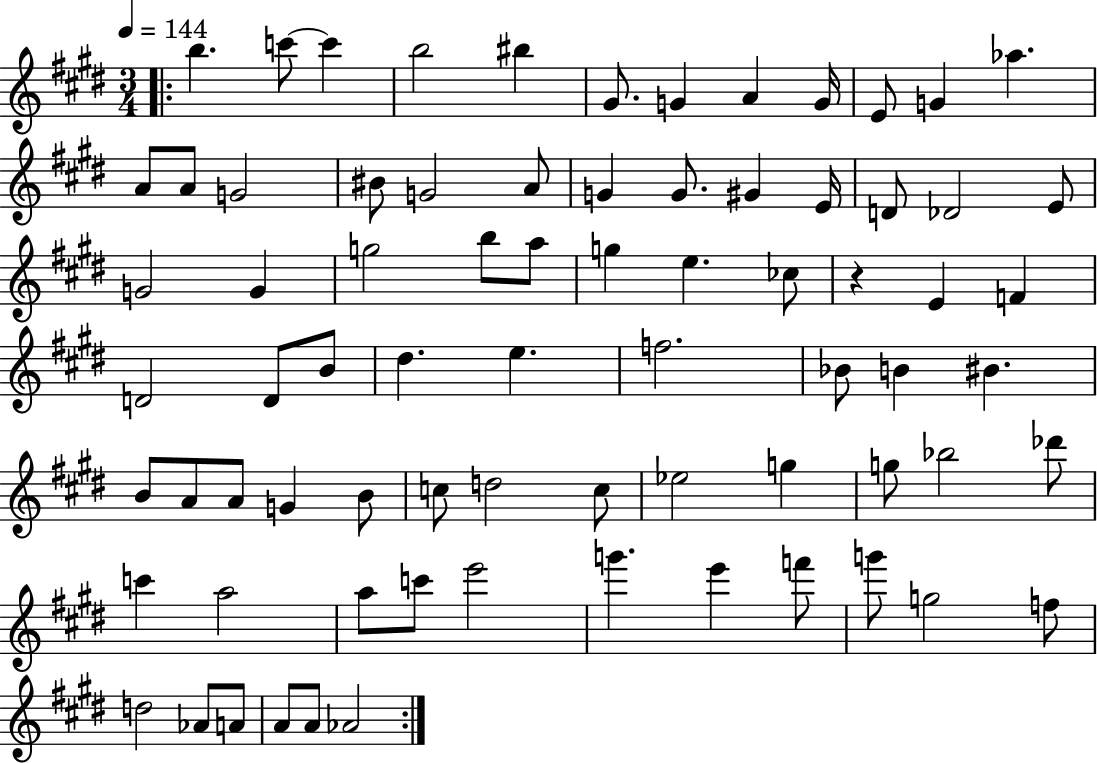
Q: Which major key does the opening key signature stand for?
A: E major